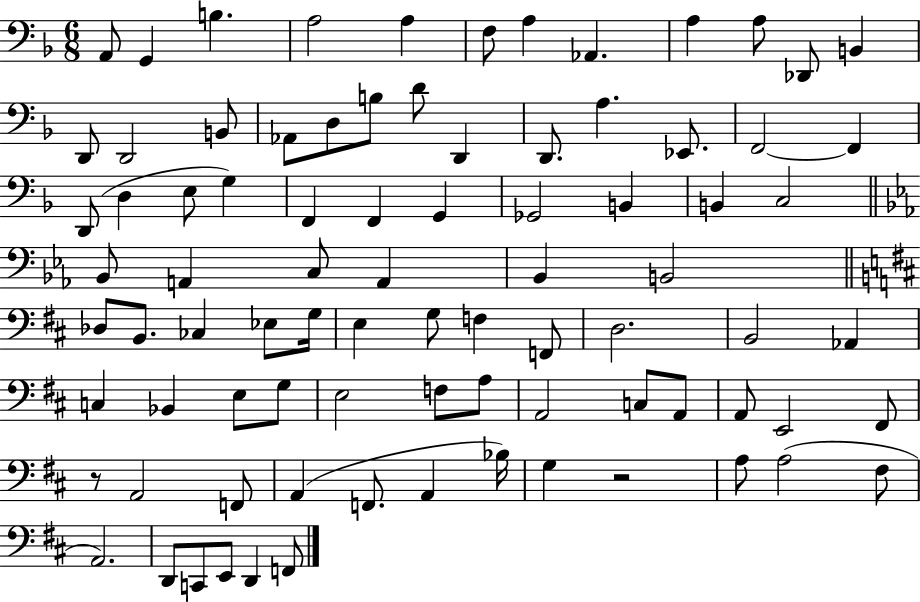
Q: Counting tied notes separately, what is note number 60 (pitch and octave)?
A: F3